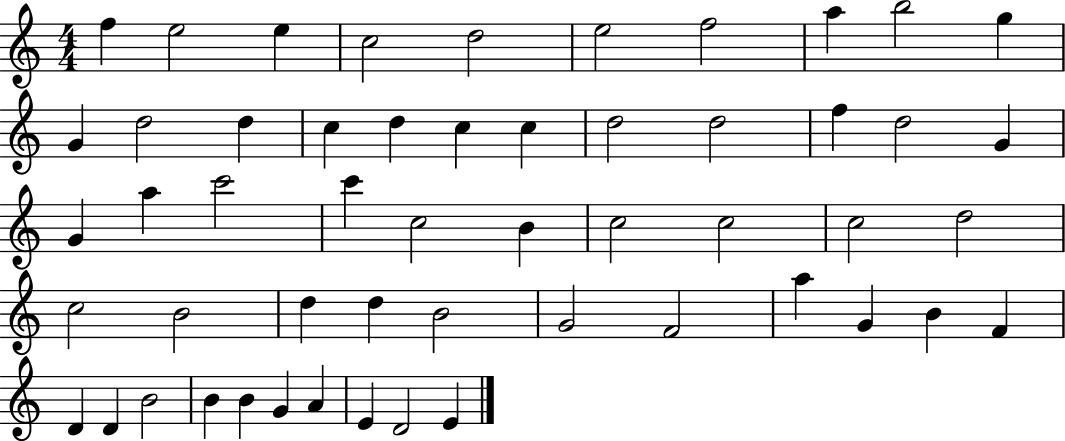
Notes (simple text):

F5/q E5/h E5/q C5/h D5/h E5/h F5/h A5/q B5/h G5/q G4/q D5/h D5/q C5/q D5/q C5/q C5/q D5/h D5/h F5/q D5/h G4/q G4/q A5/q C6/h C6/q C5/h B4/q C5/h C5/h C5/h D5/h C5/h B4/h D5/q D5/q B4/h G4/h F4/h A5/q G4/q B4/q F4/q D4/q D4/q B4/h B4/q B4/q G4/q A4/q E4/q D4/h E4/q